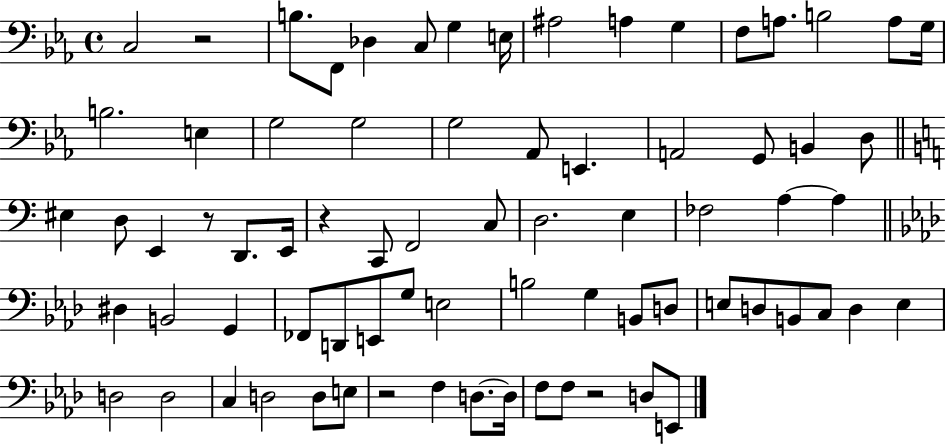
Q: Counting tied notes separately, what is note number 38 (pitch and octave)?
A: A3